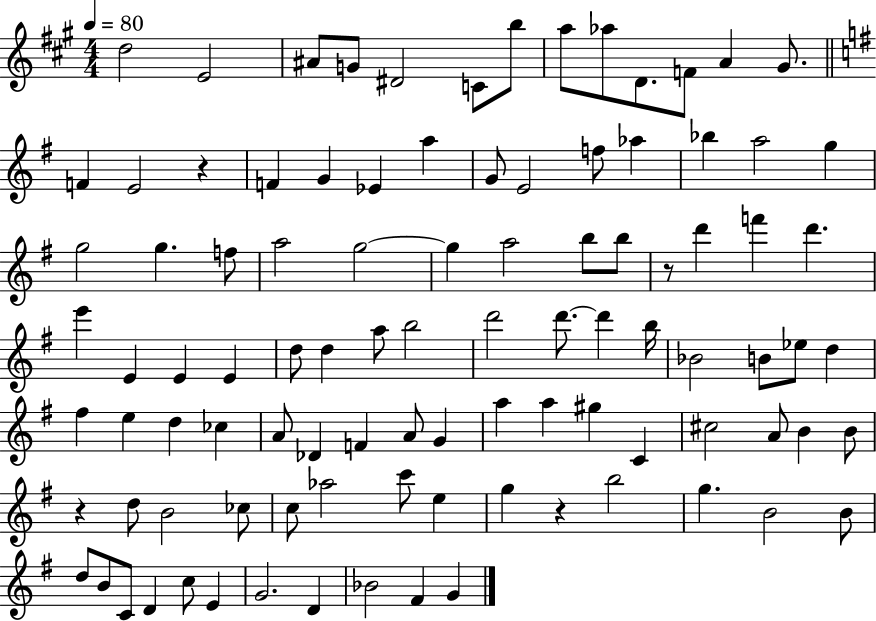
D5/h E4/h A#4/e G4/e D#4/h C4/e B5/e A5/e Ab5/e D4/e. F4/e A4/q G#4/e. F4/q E4/h R/q F4/q G4/q Eb4/q A5/q G4/e E4/h F5/e Ab5/q Bb5/q A5/h G5/q G5/h G5/q. F5/e A5/h G5/h G5/q A5/h B5/e B5/e R/e D6/q F6/q D6/q. E6/q E4/q E4/q E4/q D5/e D5/q A5/e B5/h D6/h D6/e. D6/q B5/s Bb4/h B4/e Eb5/e D5/q F#5/q E5/q D5/q Cb5/q A4/e Db4/q F4/q A4/e G4/q A5/q A5/q G#5/q C4/q C#5/h A4/e B4/q B4/e R/q D5/e B4/h Cb5/e C5/e Ab5/h C6/e E5/q G5/q R/q B5/h G5/q. B4/h B4/e D5/e B4/e C4/e D4/q C5/e E4/q G4/h. D4/q Bb4/h F#4/q G4/q